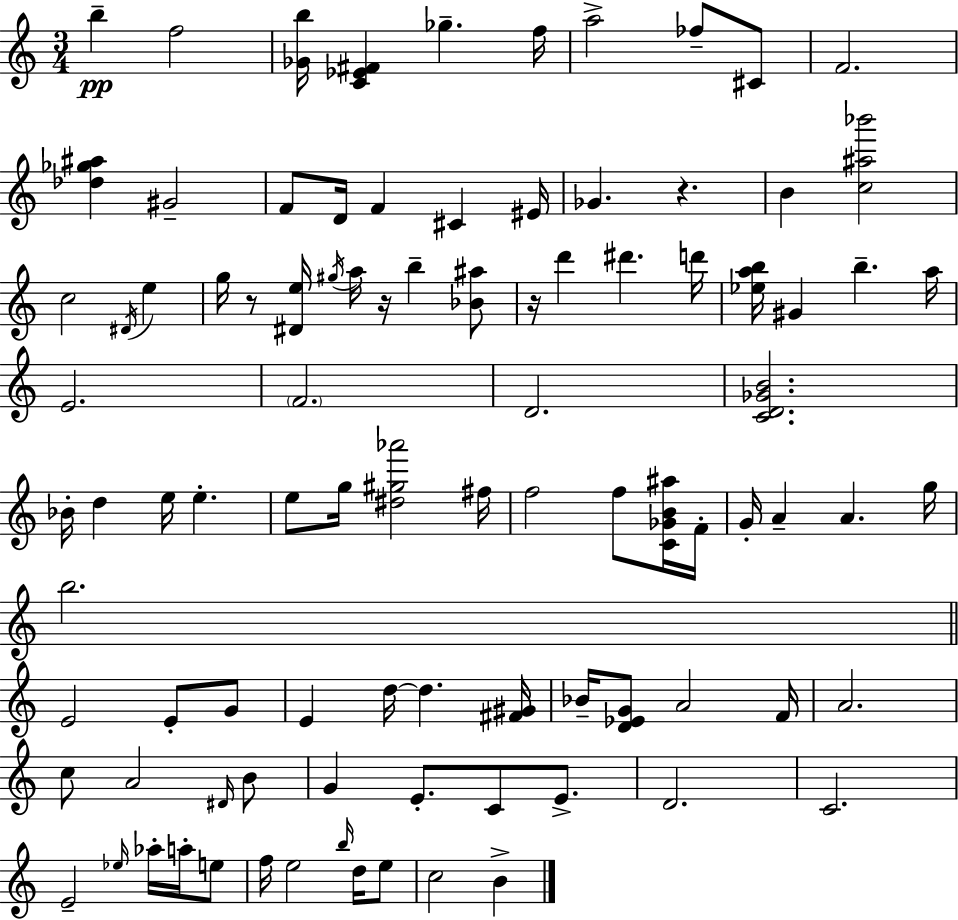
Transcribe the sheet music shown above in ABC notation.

X:1
T:
M:3/4
L:1/8
K:Am
!pp!!tenuto!b2 f4 | [_Gb]/2 [C_E^F]2 !tenuto!_g3 =f/2 | !accent!a4 !tenuto!_f ^C | F6 |
[_d_g^a]2 !tenuto!^G4 | F D/2 F2 ^C2 ^E/2 | _G3 z3 | B2 [c^a_b']4 |
c4 {/^D/2} e2 | g/2 z [^De]/2 {/^g/2} a/2 z/2 !tenuto!b2 [_B^a] | z/2 d'2 ^d'3 =d'/2 | [_eab]/2 ^G2 !tenuto!b3 a/2 |
E6 | F6 | D6 | [CD_GB]6 |
._B/2 d2 e/2 .e3 | e g/2 [^d^g_a']4 ^f/2 | f4 f [C_GB^a]/2 .F/2 | .G/2 !tenuto!A2 A3 g/2 |
b6 ||
K:C
E4 .E G | E2 d/2- d3 [^F^G]/2 | !tenuto!_B/2 [D_EG] A4 F/2 | A6 |
c A4 {^D/2} B | G2 .E3/2 C !accent!E3/2 | D6 | C6 |
!tenuto!E4 {_e/2} ._a/2 .=a/2 =e | f/2 e4 {b/2} d/2 e | c4 !accent!B2 |]